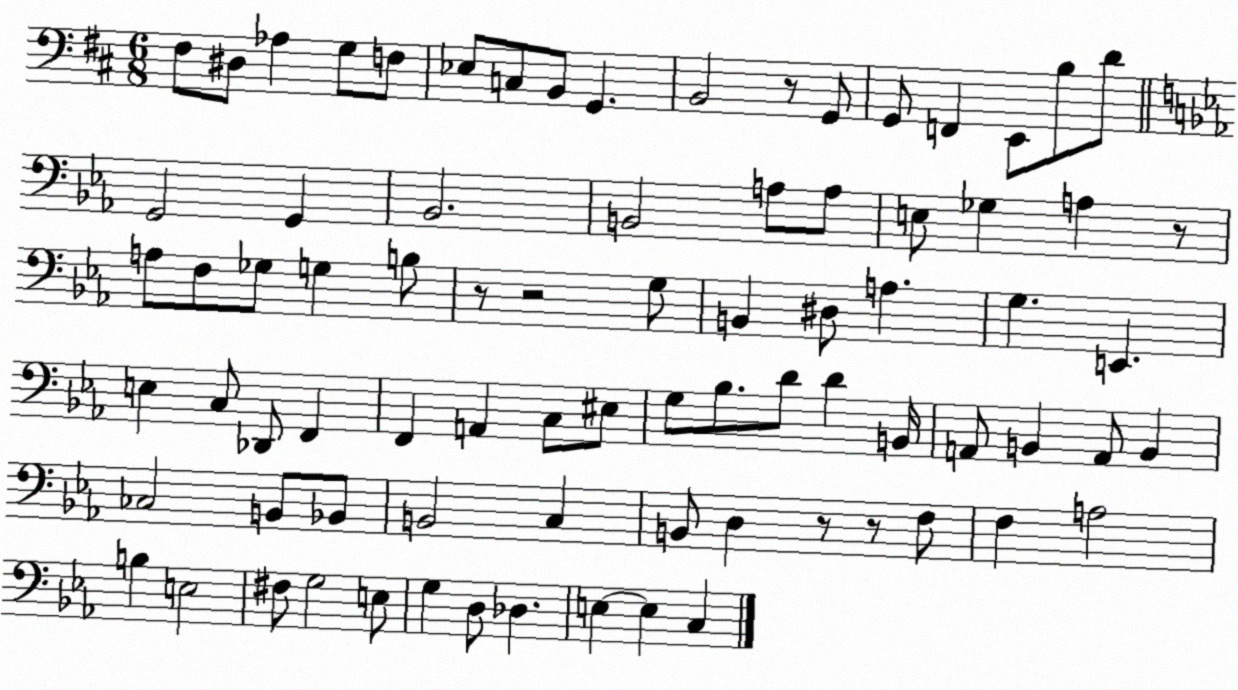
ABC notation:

X:1
T:
M:6/8
L:1/8
K:D clef=bass
F, ^D, _A,2 G, =F, | _E, =C, B,, G,,3 | B,,4 z G,, | G,, =F,,2 E,, B, D ||
K:Eb clef=bass
G,,4 G,,2 | B,,6 | =B,,4 =A, =A, | =E, _G,2 =A,2 z |
=A, F, _G, =G,2 =B, | z z4 G, | =B,,2 ^D, =A,3 | G,3 =E,,3 |
=E,2 C, _D,, F,,2 | F,,2 =A,,2 C, ^E, | G, B,3/2 D D2 =B,,/2 | =A,, =B,,2 =A,, =B,,2 |
_C,4 =B,, _B,, | =B,,4 C,2 | =B,, D,2 z z F, | F,2 =A,4 |
=B,2 =E,4 | ^F, G,4 =E, | G,2 D, _D,3 | =E,2- =E,2 C,2 |]